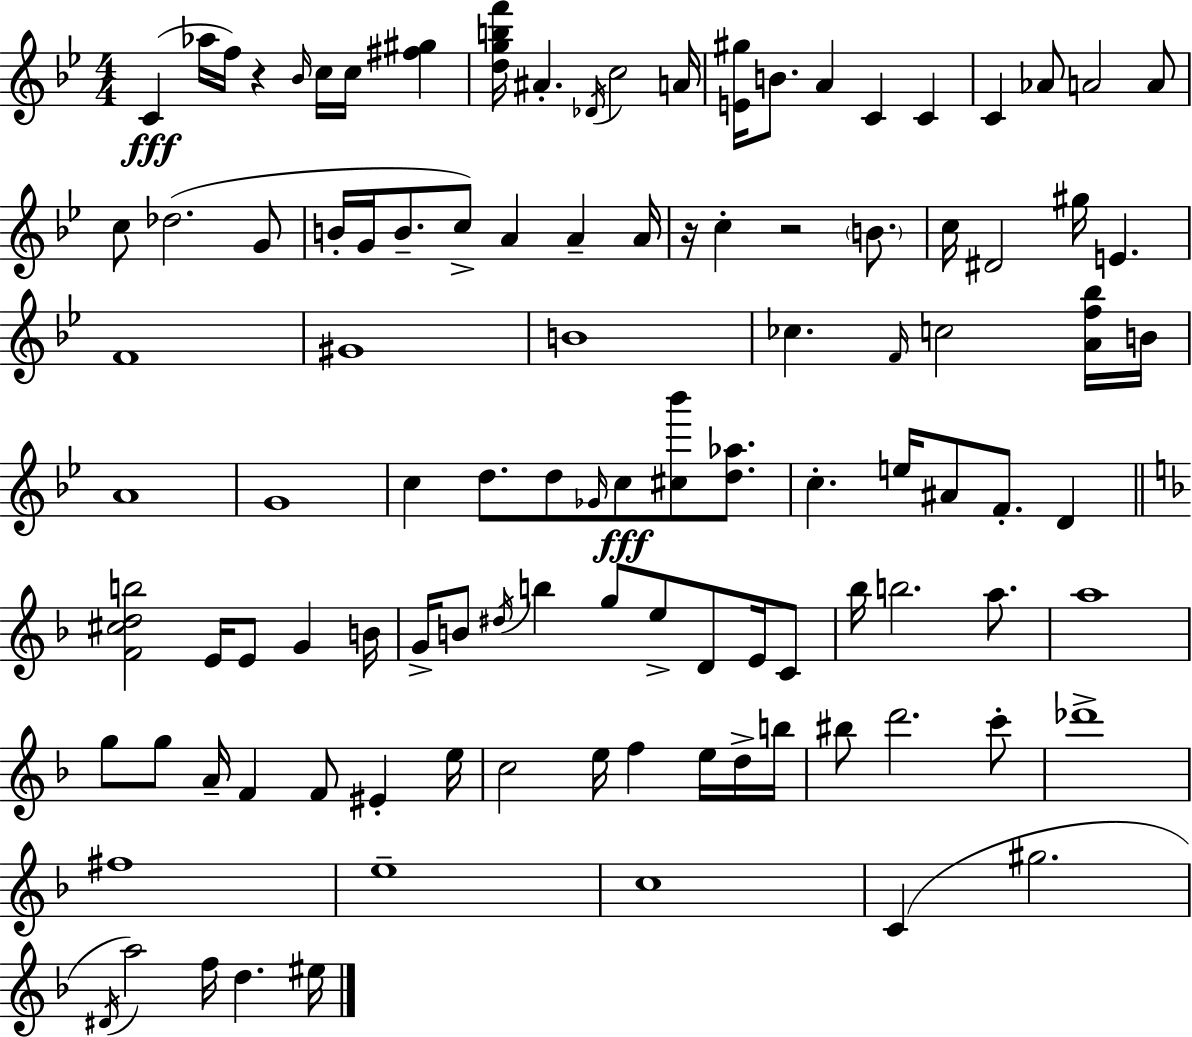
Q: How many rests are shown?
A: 3